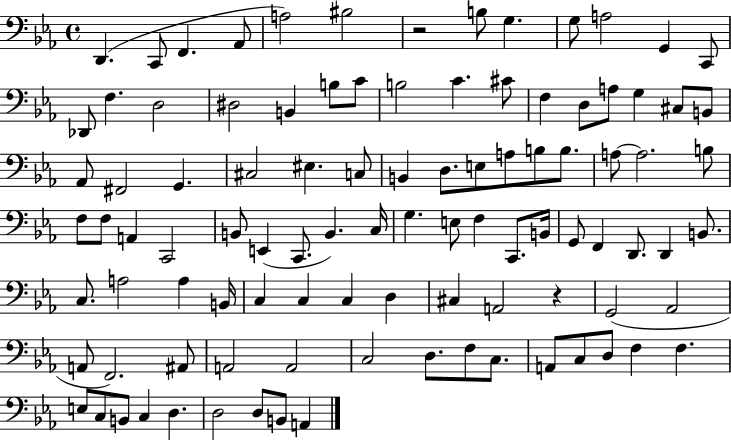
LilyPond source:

{
  \clef bass
  \time 4/4
  \defaultTimeSignature
  \key ees \major
  d,4.( c,8 f,4. aes,8 | a2) bis2 | r2 b8 g4. | g8 a2 g,4 c,8 | \break des,8 f4. d2 | dis2 b,4 b8 c'8 | b2 c'4. cis'8 | f4 d8 a8 g4 cis8 b,8 | \break aes,8 fis,2 g,4. | cis2 eis4. c8 | b,4 d8. e8 a8 b8 b8. | a8~ a2. b8 | \break f8 f8 a,4 c,2 | b,8 e,4( c,8. b,4.) c16 | g4. e8 f4 c,8. b,16 | g,8 f,4 d,8. d,4 b,8. | \break c8. a2 a4 b,16 | c4 c4 c4 d4 | cis4 a,2 r4 | g,2( aes,2 | \break a,8 f,2.) ais,8 | a,2 a,2 | c2 d8. f8 c8. | a,8 c8 d8 f4 f4. | \break e8 c8 b,8 c4 d4. | d2 d8 b,8 a,4 | \bar "|."
}